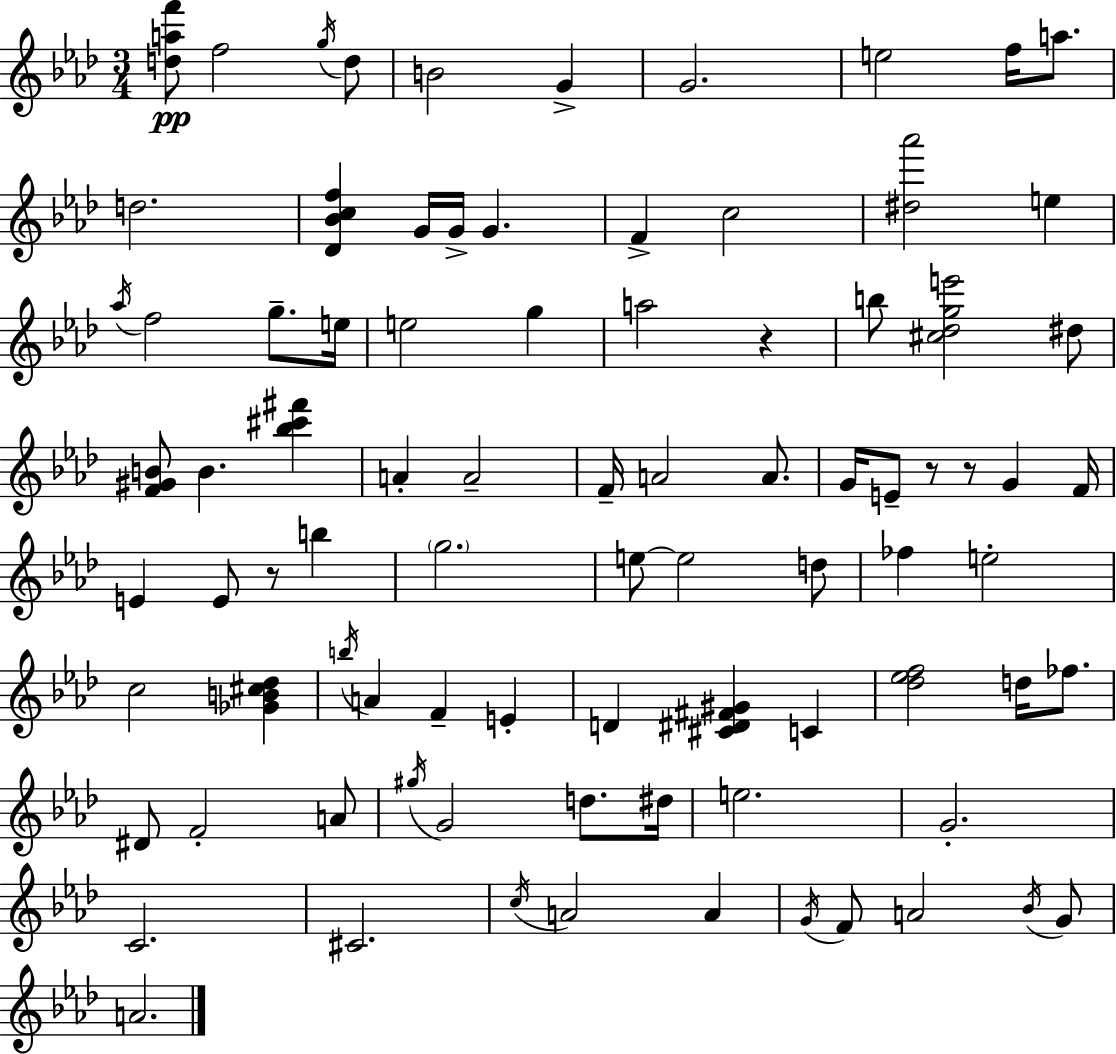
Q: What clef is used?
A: treble